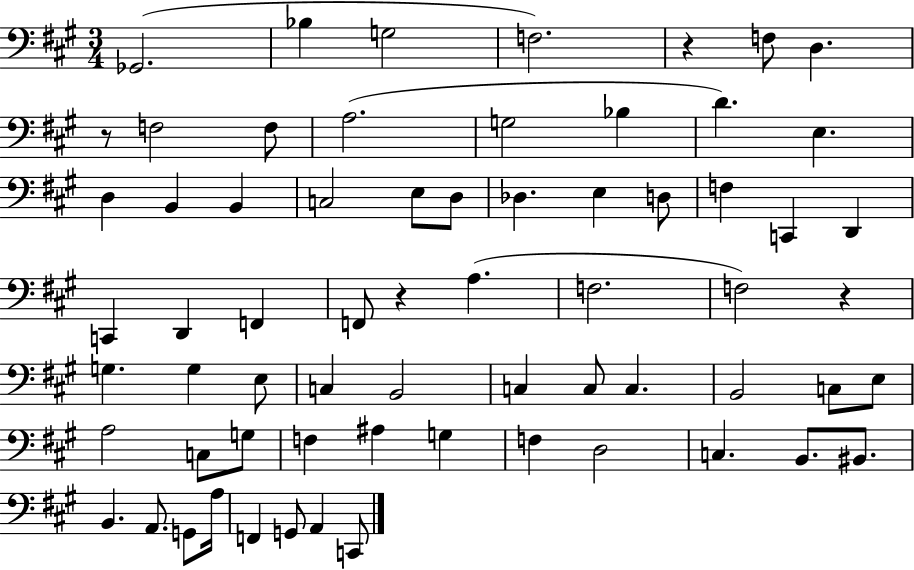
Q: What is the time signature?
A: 3/4